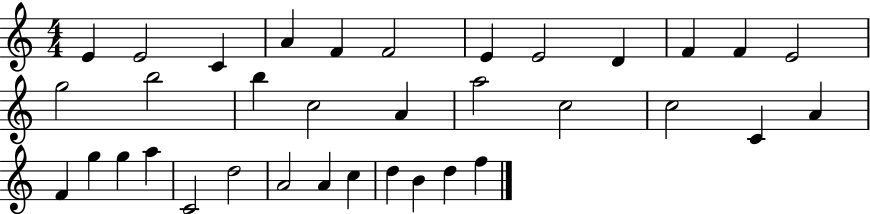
E4/q E4/h C4/q A4/q F4/q F4/h E4/q E4/h D4/q F4/q F4/q E4/h G5/h B5/h B5/q C5/h A4/q A5/h C5/h C5/h C4/q A4/q F4/q G5/q G5/q A5/q C4/h D5/h A4/h A4/q C5/q D5/q B4/q D5/q F5/q